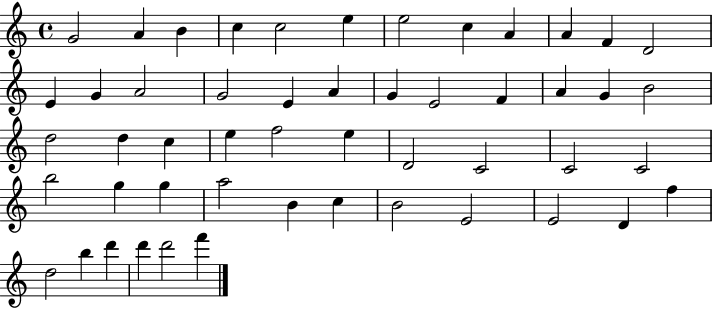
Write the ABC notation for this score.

X:1
T:
M:C
L:1/8
K:C
G4 A2 B2 | c2 c4 e2 | e4 c2 A2 | A2 F2 D4 |
E2 G2 A4 | G4 E2 A2 | G2 E4 F2 | A2 G2 B4 |
d4 d2 c2 | e2 f4 e2 | D4 C4 | C4 C4 |
b4 g2 g2 | a4 B2 c2 | B4 E4 | E4 D2 f2 |
d4 b2 d'2 | d'2 d'4 f'2 |]